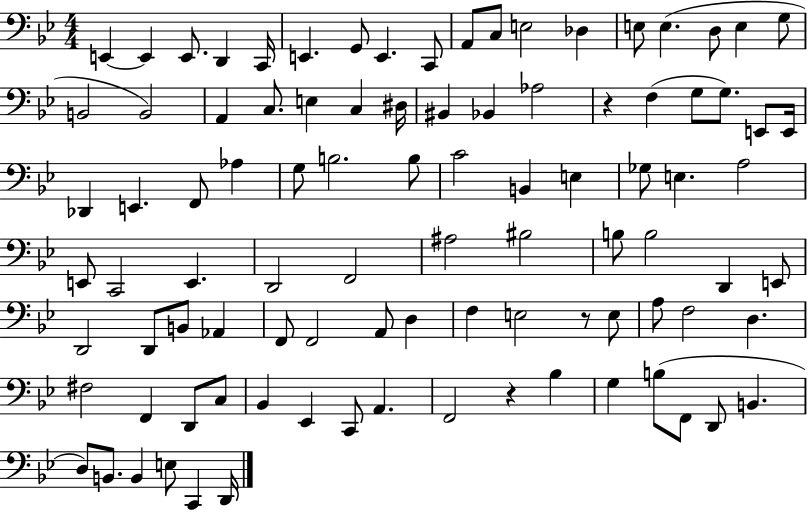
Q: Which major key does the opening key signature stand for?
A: Bb major